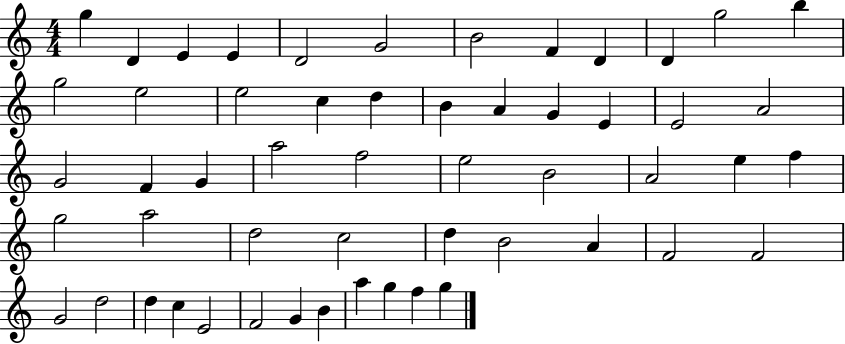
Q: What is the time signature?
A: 4/4